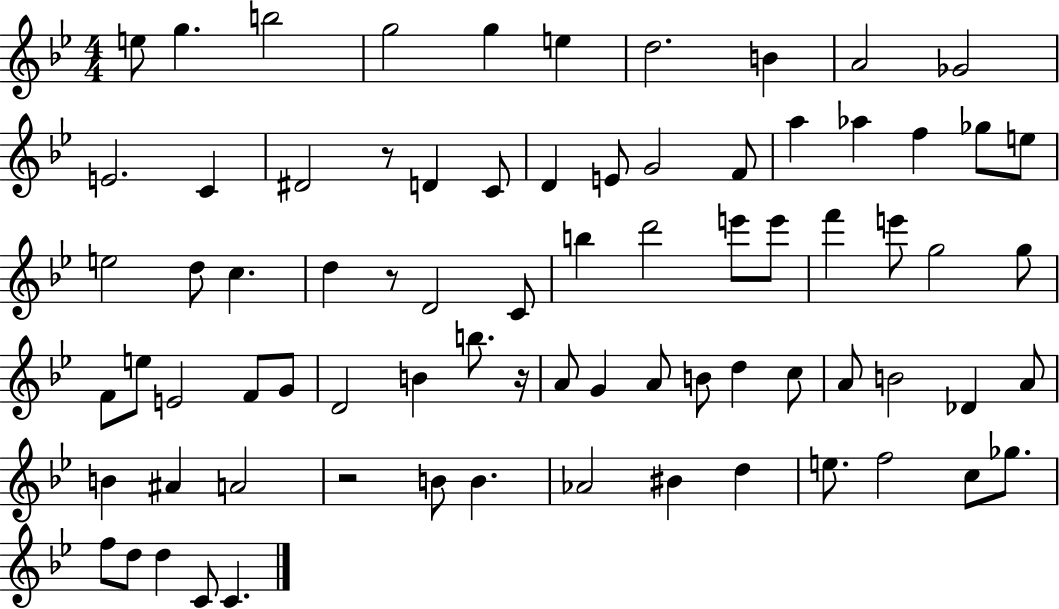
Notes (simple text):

E5/e G5/q. B5/h G5/h G5/q E5/q D5/h. B4/q A4/h Gb4/h E4/h. C4/q D#4/h R/e D4/q C4/e D4/q E4/e G4/h F4/e A5/q Ab5/q F5/q Gb5/e E5/e E5/h D5/e C5/q. D5/q R/e D4/h C4/e B5/q D6/h E6/e E6/e F6/q E6/e G5/h G5/e F4/e E5/e E4/h F4/e G4/e D4/h B4/q B5/e. R/s A4/e G4/q A4/e B4/e D5/q C5/e A4/e B4/h Db4/q A4/e B4/q A#4/q A4/h R/h B4/e B4/q. Ab4/h B#4/q D5/q E5/e. F5/h C5/e Gb5/e. F5/e D5/e D5/q C4/e C4/q.